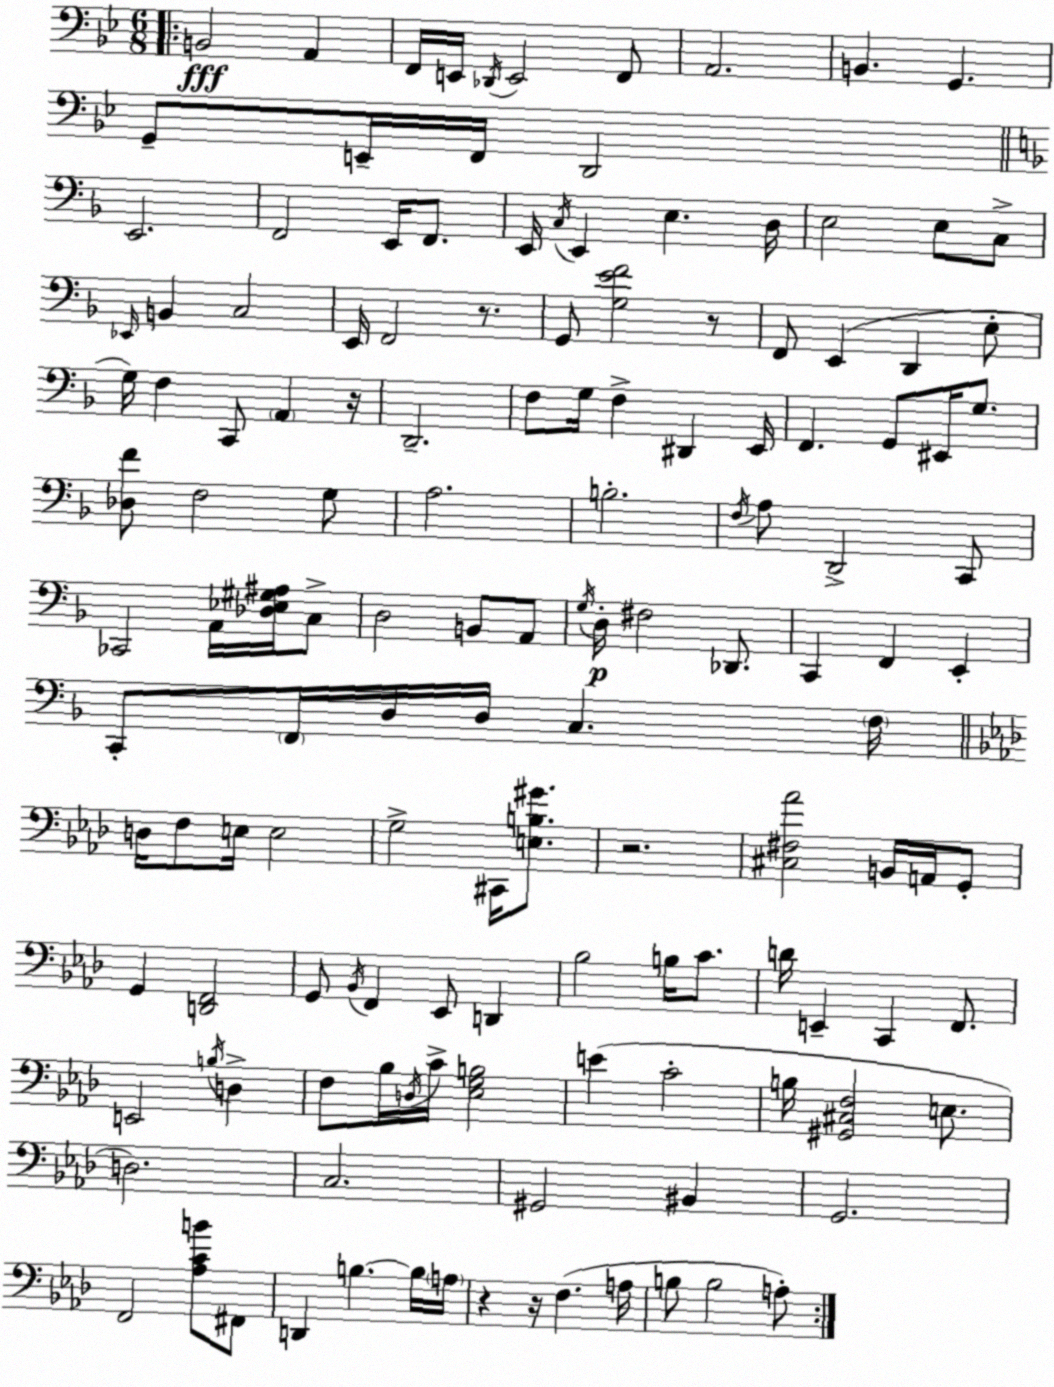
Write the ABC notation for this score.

X:1
T:
M:6/8
L:1/8
K:Gm clef=bass
|: !fff!=B,,4 A,,2 | F,,/2 =E,,/2 {/_D,,/2} =E,,4 F,, | A,,6 | =B,,3 G,,3 |
!tenuto!G,, !tenuto!=E,,/2 F,,/2 D,,4 ||
K:Dm clef=bass
E,,6 | F,,4 E,,/2 F,,3/2 | E,,/2 {/C,/2} E,,2 E,3 D,/2 | E,4 E, !accent!C, |
{_E,,/2} =B,,2 C,4 | E,,/2 F,,4 z3/2 | G,, [G,EF]4 z | F,, (E,,2 D,,2 .E, |
G,/2) F,2 C,, A,,2 z/2 | !tenuto!D,,6 | F, G,/2 !accent!F,2 ^D,,2 E,,/2 | F,,3 G,, ^E,,/2 G,3/2 |
[_D,F] F,4 G, | A,6 | .=B,6 | {/F,/2} A, !accent!D,,4 C,, |
_C,,4 A,,/2 [_D,_E,^G,^A,]/2 !accent!=C, | D,4 =B,, A,, | {/G,/2} !p!.D,/2 ^F,4 _D,,3/2 | C,,2 F,,2 .E,,2 |
.C,, F,,/2 D,/2 D,/2 C,3 F,/2 ||
K:Ab clef=bass
=D,/2 F, =E,/2 =E,4 | !accent!G,4 ^C,,/2 [=E,=B,^G]3/2 | z6 | [^C,^F,A]4 =B,,/2 =A,,/2 .G,, |
G,,2 [=D,,F,,]4 | G,, {/B,,/2} F,,2 E,, =D,,2 | B,4 =B,/2 C3/2 | =D/2 !tenuto!=E,,2 C,,2 F,,3/2 |
=E,,4 {/=B,/2} !accent!=D,2 | F, B,/2 {/=D,/2} !accent!C/2 [E,G,=B,]4 | (=E2 .C4 | =B,/2 [^G,,^C,F,]4 =E,3/2 |
=D,6) | C,6 | ^G,,4 ^B,,2 | G,,6 |
F,,4 [A,C=B] ^F,, | =D,,2 =B,3- =B,/2 =A,/2 | z2 z/2 (F,3 =A,/2 | =B, =B,4 .=A,) :|